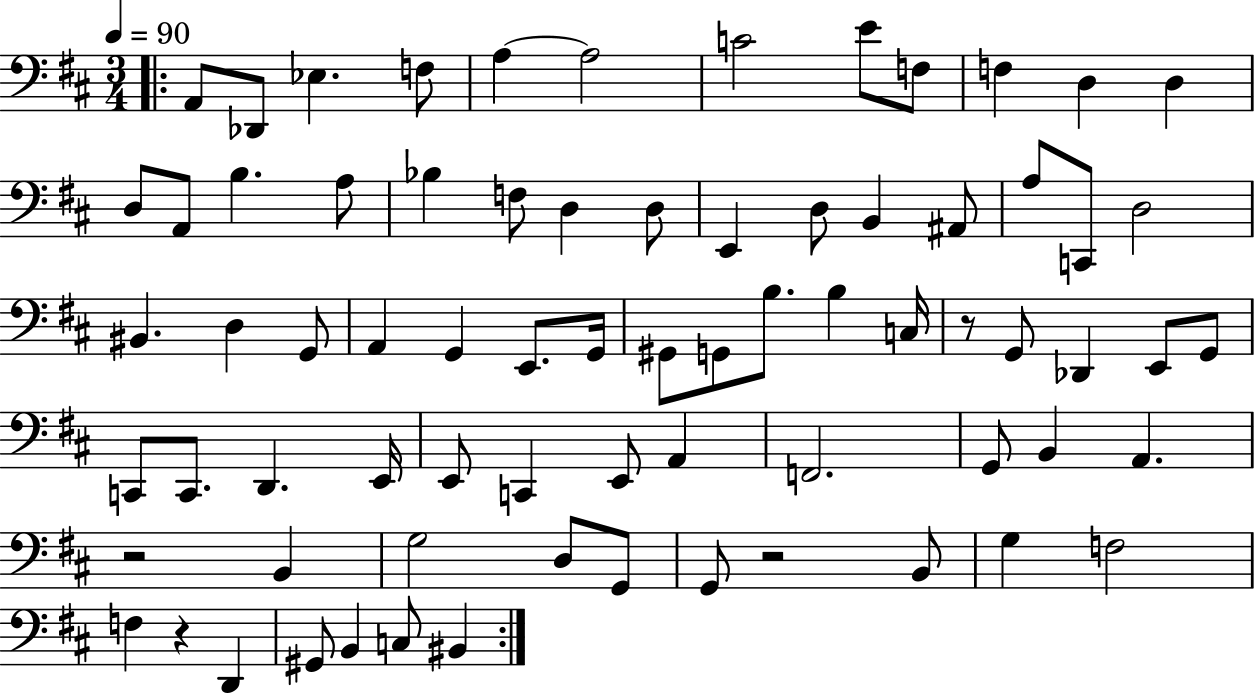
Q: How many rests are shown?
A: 4